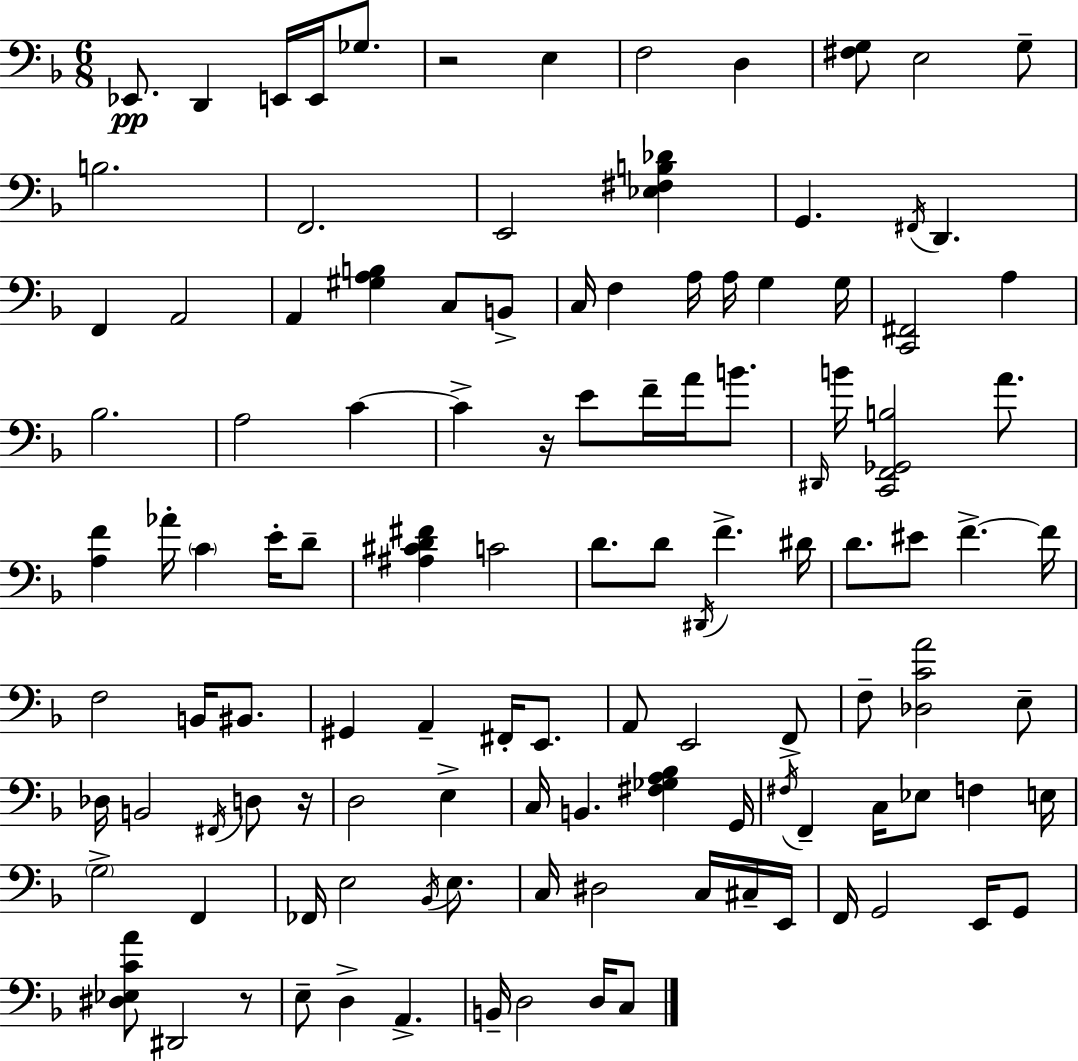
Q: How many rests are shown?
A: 4